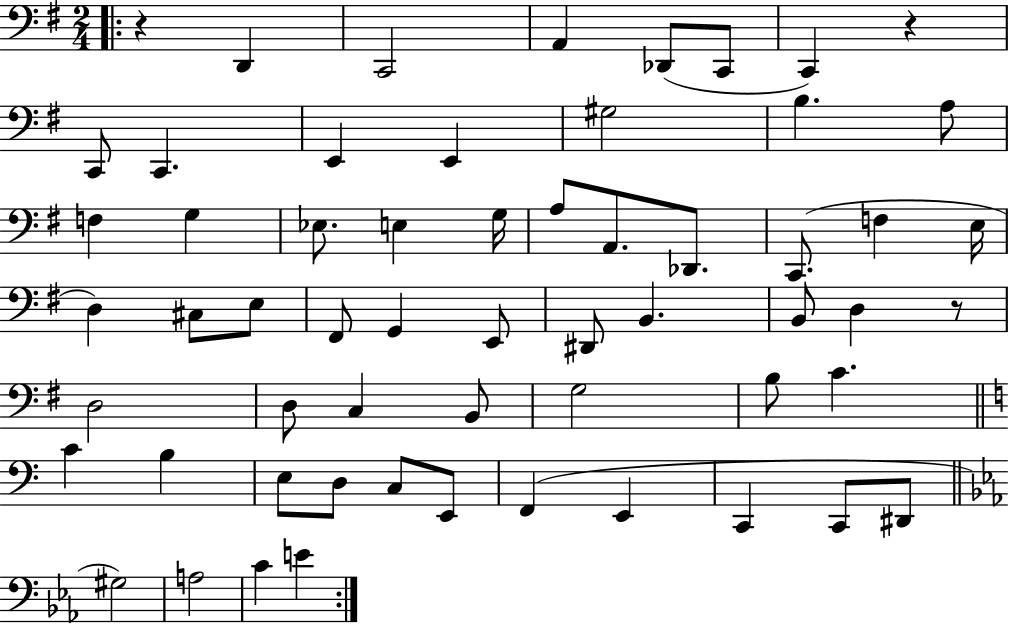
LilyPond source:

{
  \clef bass
  \numericTimeSignature
  \time 2/4
  \key g \major
  \repeat volta 2 { \bar ".|:" r4 d,4 | c,2 | a,4 des,8( c,8 | c,4) r4 | \break c,8 c,4. | e,4 e,4 | gis2 | b4. a8 | \break f4 g4 | ees8. e4 g16 | a8 a,8. des,8. | c,8.( f4 e16 | \break d4) cis8 e8 | fis,8 g,4 e,8 | dis,8 b,4. | b,8 d4 r8 | \break d2 | d8 c4 b,8 | g2 | b8 c'4. | \break \bar "||" \break \key a \minor c'4 b4 | e8 d8 c8 e,8 | f,4( e,4 | c,4 c,8 dis,8 | \break \bar "||" \break \key c \minor gis2) | a2 | c'4 e'4 | }
}